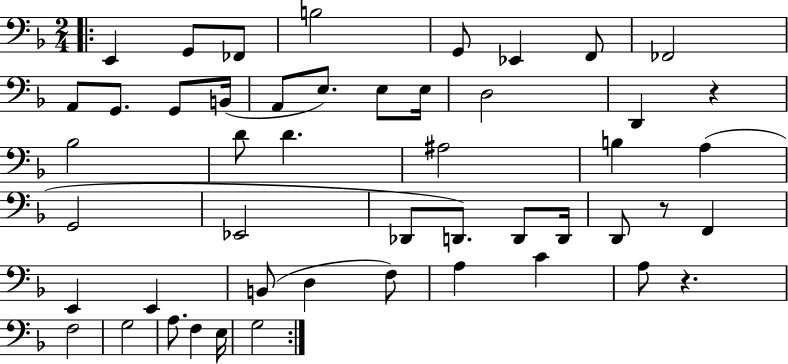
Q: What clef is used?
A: bass